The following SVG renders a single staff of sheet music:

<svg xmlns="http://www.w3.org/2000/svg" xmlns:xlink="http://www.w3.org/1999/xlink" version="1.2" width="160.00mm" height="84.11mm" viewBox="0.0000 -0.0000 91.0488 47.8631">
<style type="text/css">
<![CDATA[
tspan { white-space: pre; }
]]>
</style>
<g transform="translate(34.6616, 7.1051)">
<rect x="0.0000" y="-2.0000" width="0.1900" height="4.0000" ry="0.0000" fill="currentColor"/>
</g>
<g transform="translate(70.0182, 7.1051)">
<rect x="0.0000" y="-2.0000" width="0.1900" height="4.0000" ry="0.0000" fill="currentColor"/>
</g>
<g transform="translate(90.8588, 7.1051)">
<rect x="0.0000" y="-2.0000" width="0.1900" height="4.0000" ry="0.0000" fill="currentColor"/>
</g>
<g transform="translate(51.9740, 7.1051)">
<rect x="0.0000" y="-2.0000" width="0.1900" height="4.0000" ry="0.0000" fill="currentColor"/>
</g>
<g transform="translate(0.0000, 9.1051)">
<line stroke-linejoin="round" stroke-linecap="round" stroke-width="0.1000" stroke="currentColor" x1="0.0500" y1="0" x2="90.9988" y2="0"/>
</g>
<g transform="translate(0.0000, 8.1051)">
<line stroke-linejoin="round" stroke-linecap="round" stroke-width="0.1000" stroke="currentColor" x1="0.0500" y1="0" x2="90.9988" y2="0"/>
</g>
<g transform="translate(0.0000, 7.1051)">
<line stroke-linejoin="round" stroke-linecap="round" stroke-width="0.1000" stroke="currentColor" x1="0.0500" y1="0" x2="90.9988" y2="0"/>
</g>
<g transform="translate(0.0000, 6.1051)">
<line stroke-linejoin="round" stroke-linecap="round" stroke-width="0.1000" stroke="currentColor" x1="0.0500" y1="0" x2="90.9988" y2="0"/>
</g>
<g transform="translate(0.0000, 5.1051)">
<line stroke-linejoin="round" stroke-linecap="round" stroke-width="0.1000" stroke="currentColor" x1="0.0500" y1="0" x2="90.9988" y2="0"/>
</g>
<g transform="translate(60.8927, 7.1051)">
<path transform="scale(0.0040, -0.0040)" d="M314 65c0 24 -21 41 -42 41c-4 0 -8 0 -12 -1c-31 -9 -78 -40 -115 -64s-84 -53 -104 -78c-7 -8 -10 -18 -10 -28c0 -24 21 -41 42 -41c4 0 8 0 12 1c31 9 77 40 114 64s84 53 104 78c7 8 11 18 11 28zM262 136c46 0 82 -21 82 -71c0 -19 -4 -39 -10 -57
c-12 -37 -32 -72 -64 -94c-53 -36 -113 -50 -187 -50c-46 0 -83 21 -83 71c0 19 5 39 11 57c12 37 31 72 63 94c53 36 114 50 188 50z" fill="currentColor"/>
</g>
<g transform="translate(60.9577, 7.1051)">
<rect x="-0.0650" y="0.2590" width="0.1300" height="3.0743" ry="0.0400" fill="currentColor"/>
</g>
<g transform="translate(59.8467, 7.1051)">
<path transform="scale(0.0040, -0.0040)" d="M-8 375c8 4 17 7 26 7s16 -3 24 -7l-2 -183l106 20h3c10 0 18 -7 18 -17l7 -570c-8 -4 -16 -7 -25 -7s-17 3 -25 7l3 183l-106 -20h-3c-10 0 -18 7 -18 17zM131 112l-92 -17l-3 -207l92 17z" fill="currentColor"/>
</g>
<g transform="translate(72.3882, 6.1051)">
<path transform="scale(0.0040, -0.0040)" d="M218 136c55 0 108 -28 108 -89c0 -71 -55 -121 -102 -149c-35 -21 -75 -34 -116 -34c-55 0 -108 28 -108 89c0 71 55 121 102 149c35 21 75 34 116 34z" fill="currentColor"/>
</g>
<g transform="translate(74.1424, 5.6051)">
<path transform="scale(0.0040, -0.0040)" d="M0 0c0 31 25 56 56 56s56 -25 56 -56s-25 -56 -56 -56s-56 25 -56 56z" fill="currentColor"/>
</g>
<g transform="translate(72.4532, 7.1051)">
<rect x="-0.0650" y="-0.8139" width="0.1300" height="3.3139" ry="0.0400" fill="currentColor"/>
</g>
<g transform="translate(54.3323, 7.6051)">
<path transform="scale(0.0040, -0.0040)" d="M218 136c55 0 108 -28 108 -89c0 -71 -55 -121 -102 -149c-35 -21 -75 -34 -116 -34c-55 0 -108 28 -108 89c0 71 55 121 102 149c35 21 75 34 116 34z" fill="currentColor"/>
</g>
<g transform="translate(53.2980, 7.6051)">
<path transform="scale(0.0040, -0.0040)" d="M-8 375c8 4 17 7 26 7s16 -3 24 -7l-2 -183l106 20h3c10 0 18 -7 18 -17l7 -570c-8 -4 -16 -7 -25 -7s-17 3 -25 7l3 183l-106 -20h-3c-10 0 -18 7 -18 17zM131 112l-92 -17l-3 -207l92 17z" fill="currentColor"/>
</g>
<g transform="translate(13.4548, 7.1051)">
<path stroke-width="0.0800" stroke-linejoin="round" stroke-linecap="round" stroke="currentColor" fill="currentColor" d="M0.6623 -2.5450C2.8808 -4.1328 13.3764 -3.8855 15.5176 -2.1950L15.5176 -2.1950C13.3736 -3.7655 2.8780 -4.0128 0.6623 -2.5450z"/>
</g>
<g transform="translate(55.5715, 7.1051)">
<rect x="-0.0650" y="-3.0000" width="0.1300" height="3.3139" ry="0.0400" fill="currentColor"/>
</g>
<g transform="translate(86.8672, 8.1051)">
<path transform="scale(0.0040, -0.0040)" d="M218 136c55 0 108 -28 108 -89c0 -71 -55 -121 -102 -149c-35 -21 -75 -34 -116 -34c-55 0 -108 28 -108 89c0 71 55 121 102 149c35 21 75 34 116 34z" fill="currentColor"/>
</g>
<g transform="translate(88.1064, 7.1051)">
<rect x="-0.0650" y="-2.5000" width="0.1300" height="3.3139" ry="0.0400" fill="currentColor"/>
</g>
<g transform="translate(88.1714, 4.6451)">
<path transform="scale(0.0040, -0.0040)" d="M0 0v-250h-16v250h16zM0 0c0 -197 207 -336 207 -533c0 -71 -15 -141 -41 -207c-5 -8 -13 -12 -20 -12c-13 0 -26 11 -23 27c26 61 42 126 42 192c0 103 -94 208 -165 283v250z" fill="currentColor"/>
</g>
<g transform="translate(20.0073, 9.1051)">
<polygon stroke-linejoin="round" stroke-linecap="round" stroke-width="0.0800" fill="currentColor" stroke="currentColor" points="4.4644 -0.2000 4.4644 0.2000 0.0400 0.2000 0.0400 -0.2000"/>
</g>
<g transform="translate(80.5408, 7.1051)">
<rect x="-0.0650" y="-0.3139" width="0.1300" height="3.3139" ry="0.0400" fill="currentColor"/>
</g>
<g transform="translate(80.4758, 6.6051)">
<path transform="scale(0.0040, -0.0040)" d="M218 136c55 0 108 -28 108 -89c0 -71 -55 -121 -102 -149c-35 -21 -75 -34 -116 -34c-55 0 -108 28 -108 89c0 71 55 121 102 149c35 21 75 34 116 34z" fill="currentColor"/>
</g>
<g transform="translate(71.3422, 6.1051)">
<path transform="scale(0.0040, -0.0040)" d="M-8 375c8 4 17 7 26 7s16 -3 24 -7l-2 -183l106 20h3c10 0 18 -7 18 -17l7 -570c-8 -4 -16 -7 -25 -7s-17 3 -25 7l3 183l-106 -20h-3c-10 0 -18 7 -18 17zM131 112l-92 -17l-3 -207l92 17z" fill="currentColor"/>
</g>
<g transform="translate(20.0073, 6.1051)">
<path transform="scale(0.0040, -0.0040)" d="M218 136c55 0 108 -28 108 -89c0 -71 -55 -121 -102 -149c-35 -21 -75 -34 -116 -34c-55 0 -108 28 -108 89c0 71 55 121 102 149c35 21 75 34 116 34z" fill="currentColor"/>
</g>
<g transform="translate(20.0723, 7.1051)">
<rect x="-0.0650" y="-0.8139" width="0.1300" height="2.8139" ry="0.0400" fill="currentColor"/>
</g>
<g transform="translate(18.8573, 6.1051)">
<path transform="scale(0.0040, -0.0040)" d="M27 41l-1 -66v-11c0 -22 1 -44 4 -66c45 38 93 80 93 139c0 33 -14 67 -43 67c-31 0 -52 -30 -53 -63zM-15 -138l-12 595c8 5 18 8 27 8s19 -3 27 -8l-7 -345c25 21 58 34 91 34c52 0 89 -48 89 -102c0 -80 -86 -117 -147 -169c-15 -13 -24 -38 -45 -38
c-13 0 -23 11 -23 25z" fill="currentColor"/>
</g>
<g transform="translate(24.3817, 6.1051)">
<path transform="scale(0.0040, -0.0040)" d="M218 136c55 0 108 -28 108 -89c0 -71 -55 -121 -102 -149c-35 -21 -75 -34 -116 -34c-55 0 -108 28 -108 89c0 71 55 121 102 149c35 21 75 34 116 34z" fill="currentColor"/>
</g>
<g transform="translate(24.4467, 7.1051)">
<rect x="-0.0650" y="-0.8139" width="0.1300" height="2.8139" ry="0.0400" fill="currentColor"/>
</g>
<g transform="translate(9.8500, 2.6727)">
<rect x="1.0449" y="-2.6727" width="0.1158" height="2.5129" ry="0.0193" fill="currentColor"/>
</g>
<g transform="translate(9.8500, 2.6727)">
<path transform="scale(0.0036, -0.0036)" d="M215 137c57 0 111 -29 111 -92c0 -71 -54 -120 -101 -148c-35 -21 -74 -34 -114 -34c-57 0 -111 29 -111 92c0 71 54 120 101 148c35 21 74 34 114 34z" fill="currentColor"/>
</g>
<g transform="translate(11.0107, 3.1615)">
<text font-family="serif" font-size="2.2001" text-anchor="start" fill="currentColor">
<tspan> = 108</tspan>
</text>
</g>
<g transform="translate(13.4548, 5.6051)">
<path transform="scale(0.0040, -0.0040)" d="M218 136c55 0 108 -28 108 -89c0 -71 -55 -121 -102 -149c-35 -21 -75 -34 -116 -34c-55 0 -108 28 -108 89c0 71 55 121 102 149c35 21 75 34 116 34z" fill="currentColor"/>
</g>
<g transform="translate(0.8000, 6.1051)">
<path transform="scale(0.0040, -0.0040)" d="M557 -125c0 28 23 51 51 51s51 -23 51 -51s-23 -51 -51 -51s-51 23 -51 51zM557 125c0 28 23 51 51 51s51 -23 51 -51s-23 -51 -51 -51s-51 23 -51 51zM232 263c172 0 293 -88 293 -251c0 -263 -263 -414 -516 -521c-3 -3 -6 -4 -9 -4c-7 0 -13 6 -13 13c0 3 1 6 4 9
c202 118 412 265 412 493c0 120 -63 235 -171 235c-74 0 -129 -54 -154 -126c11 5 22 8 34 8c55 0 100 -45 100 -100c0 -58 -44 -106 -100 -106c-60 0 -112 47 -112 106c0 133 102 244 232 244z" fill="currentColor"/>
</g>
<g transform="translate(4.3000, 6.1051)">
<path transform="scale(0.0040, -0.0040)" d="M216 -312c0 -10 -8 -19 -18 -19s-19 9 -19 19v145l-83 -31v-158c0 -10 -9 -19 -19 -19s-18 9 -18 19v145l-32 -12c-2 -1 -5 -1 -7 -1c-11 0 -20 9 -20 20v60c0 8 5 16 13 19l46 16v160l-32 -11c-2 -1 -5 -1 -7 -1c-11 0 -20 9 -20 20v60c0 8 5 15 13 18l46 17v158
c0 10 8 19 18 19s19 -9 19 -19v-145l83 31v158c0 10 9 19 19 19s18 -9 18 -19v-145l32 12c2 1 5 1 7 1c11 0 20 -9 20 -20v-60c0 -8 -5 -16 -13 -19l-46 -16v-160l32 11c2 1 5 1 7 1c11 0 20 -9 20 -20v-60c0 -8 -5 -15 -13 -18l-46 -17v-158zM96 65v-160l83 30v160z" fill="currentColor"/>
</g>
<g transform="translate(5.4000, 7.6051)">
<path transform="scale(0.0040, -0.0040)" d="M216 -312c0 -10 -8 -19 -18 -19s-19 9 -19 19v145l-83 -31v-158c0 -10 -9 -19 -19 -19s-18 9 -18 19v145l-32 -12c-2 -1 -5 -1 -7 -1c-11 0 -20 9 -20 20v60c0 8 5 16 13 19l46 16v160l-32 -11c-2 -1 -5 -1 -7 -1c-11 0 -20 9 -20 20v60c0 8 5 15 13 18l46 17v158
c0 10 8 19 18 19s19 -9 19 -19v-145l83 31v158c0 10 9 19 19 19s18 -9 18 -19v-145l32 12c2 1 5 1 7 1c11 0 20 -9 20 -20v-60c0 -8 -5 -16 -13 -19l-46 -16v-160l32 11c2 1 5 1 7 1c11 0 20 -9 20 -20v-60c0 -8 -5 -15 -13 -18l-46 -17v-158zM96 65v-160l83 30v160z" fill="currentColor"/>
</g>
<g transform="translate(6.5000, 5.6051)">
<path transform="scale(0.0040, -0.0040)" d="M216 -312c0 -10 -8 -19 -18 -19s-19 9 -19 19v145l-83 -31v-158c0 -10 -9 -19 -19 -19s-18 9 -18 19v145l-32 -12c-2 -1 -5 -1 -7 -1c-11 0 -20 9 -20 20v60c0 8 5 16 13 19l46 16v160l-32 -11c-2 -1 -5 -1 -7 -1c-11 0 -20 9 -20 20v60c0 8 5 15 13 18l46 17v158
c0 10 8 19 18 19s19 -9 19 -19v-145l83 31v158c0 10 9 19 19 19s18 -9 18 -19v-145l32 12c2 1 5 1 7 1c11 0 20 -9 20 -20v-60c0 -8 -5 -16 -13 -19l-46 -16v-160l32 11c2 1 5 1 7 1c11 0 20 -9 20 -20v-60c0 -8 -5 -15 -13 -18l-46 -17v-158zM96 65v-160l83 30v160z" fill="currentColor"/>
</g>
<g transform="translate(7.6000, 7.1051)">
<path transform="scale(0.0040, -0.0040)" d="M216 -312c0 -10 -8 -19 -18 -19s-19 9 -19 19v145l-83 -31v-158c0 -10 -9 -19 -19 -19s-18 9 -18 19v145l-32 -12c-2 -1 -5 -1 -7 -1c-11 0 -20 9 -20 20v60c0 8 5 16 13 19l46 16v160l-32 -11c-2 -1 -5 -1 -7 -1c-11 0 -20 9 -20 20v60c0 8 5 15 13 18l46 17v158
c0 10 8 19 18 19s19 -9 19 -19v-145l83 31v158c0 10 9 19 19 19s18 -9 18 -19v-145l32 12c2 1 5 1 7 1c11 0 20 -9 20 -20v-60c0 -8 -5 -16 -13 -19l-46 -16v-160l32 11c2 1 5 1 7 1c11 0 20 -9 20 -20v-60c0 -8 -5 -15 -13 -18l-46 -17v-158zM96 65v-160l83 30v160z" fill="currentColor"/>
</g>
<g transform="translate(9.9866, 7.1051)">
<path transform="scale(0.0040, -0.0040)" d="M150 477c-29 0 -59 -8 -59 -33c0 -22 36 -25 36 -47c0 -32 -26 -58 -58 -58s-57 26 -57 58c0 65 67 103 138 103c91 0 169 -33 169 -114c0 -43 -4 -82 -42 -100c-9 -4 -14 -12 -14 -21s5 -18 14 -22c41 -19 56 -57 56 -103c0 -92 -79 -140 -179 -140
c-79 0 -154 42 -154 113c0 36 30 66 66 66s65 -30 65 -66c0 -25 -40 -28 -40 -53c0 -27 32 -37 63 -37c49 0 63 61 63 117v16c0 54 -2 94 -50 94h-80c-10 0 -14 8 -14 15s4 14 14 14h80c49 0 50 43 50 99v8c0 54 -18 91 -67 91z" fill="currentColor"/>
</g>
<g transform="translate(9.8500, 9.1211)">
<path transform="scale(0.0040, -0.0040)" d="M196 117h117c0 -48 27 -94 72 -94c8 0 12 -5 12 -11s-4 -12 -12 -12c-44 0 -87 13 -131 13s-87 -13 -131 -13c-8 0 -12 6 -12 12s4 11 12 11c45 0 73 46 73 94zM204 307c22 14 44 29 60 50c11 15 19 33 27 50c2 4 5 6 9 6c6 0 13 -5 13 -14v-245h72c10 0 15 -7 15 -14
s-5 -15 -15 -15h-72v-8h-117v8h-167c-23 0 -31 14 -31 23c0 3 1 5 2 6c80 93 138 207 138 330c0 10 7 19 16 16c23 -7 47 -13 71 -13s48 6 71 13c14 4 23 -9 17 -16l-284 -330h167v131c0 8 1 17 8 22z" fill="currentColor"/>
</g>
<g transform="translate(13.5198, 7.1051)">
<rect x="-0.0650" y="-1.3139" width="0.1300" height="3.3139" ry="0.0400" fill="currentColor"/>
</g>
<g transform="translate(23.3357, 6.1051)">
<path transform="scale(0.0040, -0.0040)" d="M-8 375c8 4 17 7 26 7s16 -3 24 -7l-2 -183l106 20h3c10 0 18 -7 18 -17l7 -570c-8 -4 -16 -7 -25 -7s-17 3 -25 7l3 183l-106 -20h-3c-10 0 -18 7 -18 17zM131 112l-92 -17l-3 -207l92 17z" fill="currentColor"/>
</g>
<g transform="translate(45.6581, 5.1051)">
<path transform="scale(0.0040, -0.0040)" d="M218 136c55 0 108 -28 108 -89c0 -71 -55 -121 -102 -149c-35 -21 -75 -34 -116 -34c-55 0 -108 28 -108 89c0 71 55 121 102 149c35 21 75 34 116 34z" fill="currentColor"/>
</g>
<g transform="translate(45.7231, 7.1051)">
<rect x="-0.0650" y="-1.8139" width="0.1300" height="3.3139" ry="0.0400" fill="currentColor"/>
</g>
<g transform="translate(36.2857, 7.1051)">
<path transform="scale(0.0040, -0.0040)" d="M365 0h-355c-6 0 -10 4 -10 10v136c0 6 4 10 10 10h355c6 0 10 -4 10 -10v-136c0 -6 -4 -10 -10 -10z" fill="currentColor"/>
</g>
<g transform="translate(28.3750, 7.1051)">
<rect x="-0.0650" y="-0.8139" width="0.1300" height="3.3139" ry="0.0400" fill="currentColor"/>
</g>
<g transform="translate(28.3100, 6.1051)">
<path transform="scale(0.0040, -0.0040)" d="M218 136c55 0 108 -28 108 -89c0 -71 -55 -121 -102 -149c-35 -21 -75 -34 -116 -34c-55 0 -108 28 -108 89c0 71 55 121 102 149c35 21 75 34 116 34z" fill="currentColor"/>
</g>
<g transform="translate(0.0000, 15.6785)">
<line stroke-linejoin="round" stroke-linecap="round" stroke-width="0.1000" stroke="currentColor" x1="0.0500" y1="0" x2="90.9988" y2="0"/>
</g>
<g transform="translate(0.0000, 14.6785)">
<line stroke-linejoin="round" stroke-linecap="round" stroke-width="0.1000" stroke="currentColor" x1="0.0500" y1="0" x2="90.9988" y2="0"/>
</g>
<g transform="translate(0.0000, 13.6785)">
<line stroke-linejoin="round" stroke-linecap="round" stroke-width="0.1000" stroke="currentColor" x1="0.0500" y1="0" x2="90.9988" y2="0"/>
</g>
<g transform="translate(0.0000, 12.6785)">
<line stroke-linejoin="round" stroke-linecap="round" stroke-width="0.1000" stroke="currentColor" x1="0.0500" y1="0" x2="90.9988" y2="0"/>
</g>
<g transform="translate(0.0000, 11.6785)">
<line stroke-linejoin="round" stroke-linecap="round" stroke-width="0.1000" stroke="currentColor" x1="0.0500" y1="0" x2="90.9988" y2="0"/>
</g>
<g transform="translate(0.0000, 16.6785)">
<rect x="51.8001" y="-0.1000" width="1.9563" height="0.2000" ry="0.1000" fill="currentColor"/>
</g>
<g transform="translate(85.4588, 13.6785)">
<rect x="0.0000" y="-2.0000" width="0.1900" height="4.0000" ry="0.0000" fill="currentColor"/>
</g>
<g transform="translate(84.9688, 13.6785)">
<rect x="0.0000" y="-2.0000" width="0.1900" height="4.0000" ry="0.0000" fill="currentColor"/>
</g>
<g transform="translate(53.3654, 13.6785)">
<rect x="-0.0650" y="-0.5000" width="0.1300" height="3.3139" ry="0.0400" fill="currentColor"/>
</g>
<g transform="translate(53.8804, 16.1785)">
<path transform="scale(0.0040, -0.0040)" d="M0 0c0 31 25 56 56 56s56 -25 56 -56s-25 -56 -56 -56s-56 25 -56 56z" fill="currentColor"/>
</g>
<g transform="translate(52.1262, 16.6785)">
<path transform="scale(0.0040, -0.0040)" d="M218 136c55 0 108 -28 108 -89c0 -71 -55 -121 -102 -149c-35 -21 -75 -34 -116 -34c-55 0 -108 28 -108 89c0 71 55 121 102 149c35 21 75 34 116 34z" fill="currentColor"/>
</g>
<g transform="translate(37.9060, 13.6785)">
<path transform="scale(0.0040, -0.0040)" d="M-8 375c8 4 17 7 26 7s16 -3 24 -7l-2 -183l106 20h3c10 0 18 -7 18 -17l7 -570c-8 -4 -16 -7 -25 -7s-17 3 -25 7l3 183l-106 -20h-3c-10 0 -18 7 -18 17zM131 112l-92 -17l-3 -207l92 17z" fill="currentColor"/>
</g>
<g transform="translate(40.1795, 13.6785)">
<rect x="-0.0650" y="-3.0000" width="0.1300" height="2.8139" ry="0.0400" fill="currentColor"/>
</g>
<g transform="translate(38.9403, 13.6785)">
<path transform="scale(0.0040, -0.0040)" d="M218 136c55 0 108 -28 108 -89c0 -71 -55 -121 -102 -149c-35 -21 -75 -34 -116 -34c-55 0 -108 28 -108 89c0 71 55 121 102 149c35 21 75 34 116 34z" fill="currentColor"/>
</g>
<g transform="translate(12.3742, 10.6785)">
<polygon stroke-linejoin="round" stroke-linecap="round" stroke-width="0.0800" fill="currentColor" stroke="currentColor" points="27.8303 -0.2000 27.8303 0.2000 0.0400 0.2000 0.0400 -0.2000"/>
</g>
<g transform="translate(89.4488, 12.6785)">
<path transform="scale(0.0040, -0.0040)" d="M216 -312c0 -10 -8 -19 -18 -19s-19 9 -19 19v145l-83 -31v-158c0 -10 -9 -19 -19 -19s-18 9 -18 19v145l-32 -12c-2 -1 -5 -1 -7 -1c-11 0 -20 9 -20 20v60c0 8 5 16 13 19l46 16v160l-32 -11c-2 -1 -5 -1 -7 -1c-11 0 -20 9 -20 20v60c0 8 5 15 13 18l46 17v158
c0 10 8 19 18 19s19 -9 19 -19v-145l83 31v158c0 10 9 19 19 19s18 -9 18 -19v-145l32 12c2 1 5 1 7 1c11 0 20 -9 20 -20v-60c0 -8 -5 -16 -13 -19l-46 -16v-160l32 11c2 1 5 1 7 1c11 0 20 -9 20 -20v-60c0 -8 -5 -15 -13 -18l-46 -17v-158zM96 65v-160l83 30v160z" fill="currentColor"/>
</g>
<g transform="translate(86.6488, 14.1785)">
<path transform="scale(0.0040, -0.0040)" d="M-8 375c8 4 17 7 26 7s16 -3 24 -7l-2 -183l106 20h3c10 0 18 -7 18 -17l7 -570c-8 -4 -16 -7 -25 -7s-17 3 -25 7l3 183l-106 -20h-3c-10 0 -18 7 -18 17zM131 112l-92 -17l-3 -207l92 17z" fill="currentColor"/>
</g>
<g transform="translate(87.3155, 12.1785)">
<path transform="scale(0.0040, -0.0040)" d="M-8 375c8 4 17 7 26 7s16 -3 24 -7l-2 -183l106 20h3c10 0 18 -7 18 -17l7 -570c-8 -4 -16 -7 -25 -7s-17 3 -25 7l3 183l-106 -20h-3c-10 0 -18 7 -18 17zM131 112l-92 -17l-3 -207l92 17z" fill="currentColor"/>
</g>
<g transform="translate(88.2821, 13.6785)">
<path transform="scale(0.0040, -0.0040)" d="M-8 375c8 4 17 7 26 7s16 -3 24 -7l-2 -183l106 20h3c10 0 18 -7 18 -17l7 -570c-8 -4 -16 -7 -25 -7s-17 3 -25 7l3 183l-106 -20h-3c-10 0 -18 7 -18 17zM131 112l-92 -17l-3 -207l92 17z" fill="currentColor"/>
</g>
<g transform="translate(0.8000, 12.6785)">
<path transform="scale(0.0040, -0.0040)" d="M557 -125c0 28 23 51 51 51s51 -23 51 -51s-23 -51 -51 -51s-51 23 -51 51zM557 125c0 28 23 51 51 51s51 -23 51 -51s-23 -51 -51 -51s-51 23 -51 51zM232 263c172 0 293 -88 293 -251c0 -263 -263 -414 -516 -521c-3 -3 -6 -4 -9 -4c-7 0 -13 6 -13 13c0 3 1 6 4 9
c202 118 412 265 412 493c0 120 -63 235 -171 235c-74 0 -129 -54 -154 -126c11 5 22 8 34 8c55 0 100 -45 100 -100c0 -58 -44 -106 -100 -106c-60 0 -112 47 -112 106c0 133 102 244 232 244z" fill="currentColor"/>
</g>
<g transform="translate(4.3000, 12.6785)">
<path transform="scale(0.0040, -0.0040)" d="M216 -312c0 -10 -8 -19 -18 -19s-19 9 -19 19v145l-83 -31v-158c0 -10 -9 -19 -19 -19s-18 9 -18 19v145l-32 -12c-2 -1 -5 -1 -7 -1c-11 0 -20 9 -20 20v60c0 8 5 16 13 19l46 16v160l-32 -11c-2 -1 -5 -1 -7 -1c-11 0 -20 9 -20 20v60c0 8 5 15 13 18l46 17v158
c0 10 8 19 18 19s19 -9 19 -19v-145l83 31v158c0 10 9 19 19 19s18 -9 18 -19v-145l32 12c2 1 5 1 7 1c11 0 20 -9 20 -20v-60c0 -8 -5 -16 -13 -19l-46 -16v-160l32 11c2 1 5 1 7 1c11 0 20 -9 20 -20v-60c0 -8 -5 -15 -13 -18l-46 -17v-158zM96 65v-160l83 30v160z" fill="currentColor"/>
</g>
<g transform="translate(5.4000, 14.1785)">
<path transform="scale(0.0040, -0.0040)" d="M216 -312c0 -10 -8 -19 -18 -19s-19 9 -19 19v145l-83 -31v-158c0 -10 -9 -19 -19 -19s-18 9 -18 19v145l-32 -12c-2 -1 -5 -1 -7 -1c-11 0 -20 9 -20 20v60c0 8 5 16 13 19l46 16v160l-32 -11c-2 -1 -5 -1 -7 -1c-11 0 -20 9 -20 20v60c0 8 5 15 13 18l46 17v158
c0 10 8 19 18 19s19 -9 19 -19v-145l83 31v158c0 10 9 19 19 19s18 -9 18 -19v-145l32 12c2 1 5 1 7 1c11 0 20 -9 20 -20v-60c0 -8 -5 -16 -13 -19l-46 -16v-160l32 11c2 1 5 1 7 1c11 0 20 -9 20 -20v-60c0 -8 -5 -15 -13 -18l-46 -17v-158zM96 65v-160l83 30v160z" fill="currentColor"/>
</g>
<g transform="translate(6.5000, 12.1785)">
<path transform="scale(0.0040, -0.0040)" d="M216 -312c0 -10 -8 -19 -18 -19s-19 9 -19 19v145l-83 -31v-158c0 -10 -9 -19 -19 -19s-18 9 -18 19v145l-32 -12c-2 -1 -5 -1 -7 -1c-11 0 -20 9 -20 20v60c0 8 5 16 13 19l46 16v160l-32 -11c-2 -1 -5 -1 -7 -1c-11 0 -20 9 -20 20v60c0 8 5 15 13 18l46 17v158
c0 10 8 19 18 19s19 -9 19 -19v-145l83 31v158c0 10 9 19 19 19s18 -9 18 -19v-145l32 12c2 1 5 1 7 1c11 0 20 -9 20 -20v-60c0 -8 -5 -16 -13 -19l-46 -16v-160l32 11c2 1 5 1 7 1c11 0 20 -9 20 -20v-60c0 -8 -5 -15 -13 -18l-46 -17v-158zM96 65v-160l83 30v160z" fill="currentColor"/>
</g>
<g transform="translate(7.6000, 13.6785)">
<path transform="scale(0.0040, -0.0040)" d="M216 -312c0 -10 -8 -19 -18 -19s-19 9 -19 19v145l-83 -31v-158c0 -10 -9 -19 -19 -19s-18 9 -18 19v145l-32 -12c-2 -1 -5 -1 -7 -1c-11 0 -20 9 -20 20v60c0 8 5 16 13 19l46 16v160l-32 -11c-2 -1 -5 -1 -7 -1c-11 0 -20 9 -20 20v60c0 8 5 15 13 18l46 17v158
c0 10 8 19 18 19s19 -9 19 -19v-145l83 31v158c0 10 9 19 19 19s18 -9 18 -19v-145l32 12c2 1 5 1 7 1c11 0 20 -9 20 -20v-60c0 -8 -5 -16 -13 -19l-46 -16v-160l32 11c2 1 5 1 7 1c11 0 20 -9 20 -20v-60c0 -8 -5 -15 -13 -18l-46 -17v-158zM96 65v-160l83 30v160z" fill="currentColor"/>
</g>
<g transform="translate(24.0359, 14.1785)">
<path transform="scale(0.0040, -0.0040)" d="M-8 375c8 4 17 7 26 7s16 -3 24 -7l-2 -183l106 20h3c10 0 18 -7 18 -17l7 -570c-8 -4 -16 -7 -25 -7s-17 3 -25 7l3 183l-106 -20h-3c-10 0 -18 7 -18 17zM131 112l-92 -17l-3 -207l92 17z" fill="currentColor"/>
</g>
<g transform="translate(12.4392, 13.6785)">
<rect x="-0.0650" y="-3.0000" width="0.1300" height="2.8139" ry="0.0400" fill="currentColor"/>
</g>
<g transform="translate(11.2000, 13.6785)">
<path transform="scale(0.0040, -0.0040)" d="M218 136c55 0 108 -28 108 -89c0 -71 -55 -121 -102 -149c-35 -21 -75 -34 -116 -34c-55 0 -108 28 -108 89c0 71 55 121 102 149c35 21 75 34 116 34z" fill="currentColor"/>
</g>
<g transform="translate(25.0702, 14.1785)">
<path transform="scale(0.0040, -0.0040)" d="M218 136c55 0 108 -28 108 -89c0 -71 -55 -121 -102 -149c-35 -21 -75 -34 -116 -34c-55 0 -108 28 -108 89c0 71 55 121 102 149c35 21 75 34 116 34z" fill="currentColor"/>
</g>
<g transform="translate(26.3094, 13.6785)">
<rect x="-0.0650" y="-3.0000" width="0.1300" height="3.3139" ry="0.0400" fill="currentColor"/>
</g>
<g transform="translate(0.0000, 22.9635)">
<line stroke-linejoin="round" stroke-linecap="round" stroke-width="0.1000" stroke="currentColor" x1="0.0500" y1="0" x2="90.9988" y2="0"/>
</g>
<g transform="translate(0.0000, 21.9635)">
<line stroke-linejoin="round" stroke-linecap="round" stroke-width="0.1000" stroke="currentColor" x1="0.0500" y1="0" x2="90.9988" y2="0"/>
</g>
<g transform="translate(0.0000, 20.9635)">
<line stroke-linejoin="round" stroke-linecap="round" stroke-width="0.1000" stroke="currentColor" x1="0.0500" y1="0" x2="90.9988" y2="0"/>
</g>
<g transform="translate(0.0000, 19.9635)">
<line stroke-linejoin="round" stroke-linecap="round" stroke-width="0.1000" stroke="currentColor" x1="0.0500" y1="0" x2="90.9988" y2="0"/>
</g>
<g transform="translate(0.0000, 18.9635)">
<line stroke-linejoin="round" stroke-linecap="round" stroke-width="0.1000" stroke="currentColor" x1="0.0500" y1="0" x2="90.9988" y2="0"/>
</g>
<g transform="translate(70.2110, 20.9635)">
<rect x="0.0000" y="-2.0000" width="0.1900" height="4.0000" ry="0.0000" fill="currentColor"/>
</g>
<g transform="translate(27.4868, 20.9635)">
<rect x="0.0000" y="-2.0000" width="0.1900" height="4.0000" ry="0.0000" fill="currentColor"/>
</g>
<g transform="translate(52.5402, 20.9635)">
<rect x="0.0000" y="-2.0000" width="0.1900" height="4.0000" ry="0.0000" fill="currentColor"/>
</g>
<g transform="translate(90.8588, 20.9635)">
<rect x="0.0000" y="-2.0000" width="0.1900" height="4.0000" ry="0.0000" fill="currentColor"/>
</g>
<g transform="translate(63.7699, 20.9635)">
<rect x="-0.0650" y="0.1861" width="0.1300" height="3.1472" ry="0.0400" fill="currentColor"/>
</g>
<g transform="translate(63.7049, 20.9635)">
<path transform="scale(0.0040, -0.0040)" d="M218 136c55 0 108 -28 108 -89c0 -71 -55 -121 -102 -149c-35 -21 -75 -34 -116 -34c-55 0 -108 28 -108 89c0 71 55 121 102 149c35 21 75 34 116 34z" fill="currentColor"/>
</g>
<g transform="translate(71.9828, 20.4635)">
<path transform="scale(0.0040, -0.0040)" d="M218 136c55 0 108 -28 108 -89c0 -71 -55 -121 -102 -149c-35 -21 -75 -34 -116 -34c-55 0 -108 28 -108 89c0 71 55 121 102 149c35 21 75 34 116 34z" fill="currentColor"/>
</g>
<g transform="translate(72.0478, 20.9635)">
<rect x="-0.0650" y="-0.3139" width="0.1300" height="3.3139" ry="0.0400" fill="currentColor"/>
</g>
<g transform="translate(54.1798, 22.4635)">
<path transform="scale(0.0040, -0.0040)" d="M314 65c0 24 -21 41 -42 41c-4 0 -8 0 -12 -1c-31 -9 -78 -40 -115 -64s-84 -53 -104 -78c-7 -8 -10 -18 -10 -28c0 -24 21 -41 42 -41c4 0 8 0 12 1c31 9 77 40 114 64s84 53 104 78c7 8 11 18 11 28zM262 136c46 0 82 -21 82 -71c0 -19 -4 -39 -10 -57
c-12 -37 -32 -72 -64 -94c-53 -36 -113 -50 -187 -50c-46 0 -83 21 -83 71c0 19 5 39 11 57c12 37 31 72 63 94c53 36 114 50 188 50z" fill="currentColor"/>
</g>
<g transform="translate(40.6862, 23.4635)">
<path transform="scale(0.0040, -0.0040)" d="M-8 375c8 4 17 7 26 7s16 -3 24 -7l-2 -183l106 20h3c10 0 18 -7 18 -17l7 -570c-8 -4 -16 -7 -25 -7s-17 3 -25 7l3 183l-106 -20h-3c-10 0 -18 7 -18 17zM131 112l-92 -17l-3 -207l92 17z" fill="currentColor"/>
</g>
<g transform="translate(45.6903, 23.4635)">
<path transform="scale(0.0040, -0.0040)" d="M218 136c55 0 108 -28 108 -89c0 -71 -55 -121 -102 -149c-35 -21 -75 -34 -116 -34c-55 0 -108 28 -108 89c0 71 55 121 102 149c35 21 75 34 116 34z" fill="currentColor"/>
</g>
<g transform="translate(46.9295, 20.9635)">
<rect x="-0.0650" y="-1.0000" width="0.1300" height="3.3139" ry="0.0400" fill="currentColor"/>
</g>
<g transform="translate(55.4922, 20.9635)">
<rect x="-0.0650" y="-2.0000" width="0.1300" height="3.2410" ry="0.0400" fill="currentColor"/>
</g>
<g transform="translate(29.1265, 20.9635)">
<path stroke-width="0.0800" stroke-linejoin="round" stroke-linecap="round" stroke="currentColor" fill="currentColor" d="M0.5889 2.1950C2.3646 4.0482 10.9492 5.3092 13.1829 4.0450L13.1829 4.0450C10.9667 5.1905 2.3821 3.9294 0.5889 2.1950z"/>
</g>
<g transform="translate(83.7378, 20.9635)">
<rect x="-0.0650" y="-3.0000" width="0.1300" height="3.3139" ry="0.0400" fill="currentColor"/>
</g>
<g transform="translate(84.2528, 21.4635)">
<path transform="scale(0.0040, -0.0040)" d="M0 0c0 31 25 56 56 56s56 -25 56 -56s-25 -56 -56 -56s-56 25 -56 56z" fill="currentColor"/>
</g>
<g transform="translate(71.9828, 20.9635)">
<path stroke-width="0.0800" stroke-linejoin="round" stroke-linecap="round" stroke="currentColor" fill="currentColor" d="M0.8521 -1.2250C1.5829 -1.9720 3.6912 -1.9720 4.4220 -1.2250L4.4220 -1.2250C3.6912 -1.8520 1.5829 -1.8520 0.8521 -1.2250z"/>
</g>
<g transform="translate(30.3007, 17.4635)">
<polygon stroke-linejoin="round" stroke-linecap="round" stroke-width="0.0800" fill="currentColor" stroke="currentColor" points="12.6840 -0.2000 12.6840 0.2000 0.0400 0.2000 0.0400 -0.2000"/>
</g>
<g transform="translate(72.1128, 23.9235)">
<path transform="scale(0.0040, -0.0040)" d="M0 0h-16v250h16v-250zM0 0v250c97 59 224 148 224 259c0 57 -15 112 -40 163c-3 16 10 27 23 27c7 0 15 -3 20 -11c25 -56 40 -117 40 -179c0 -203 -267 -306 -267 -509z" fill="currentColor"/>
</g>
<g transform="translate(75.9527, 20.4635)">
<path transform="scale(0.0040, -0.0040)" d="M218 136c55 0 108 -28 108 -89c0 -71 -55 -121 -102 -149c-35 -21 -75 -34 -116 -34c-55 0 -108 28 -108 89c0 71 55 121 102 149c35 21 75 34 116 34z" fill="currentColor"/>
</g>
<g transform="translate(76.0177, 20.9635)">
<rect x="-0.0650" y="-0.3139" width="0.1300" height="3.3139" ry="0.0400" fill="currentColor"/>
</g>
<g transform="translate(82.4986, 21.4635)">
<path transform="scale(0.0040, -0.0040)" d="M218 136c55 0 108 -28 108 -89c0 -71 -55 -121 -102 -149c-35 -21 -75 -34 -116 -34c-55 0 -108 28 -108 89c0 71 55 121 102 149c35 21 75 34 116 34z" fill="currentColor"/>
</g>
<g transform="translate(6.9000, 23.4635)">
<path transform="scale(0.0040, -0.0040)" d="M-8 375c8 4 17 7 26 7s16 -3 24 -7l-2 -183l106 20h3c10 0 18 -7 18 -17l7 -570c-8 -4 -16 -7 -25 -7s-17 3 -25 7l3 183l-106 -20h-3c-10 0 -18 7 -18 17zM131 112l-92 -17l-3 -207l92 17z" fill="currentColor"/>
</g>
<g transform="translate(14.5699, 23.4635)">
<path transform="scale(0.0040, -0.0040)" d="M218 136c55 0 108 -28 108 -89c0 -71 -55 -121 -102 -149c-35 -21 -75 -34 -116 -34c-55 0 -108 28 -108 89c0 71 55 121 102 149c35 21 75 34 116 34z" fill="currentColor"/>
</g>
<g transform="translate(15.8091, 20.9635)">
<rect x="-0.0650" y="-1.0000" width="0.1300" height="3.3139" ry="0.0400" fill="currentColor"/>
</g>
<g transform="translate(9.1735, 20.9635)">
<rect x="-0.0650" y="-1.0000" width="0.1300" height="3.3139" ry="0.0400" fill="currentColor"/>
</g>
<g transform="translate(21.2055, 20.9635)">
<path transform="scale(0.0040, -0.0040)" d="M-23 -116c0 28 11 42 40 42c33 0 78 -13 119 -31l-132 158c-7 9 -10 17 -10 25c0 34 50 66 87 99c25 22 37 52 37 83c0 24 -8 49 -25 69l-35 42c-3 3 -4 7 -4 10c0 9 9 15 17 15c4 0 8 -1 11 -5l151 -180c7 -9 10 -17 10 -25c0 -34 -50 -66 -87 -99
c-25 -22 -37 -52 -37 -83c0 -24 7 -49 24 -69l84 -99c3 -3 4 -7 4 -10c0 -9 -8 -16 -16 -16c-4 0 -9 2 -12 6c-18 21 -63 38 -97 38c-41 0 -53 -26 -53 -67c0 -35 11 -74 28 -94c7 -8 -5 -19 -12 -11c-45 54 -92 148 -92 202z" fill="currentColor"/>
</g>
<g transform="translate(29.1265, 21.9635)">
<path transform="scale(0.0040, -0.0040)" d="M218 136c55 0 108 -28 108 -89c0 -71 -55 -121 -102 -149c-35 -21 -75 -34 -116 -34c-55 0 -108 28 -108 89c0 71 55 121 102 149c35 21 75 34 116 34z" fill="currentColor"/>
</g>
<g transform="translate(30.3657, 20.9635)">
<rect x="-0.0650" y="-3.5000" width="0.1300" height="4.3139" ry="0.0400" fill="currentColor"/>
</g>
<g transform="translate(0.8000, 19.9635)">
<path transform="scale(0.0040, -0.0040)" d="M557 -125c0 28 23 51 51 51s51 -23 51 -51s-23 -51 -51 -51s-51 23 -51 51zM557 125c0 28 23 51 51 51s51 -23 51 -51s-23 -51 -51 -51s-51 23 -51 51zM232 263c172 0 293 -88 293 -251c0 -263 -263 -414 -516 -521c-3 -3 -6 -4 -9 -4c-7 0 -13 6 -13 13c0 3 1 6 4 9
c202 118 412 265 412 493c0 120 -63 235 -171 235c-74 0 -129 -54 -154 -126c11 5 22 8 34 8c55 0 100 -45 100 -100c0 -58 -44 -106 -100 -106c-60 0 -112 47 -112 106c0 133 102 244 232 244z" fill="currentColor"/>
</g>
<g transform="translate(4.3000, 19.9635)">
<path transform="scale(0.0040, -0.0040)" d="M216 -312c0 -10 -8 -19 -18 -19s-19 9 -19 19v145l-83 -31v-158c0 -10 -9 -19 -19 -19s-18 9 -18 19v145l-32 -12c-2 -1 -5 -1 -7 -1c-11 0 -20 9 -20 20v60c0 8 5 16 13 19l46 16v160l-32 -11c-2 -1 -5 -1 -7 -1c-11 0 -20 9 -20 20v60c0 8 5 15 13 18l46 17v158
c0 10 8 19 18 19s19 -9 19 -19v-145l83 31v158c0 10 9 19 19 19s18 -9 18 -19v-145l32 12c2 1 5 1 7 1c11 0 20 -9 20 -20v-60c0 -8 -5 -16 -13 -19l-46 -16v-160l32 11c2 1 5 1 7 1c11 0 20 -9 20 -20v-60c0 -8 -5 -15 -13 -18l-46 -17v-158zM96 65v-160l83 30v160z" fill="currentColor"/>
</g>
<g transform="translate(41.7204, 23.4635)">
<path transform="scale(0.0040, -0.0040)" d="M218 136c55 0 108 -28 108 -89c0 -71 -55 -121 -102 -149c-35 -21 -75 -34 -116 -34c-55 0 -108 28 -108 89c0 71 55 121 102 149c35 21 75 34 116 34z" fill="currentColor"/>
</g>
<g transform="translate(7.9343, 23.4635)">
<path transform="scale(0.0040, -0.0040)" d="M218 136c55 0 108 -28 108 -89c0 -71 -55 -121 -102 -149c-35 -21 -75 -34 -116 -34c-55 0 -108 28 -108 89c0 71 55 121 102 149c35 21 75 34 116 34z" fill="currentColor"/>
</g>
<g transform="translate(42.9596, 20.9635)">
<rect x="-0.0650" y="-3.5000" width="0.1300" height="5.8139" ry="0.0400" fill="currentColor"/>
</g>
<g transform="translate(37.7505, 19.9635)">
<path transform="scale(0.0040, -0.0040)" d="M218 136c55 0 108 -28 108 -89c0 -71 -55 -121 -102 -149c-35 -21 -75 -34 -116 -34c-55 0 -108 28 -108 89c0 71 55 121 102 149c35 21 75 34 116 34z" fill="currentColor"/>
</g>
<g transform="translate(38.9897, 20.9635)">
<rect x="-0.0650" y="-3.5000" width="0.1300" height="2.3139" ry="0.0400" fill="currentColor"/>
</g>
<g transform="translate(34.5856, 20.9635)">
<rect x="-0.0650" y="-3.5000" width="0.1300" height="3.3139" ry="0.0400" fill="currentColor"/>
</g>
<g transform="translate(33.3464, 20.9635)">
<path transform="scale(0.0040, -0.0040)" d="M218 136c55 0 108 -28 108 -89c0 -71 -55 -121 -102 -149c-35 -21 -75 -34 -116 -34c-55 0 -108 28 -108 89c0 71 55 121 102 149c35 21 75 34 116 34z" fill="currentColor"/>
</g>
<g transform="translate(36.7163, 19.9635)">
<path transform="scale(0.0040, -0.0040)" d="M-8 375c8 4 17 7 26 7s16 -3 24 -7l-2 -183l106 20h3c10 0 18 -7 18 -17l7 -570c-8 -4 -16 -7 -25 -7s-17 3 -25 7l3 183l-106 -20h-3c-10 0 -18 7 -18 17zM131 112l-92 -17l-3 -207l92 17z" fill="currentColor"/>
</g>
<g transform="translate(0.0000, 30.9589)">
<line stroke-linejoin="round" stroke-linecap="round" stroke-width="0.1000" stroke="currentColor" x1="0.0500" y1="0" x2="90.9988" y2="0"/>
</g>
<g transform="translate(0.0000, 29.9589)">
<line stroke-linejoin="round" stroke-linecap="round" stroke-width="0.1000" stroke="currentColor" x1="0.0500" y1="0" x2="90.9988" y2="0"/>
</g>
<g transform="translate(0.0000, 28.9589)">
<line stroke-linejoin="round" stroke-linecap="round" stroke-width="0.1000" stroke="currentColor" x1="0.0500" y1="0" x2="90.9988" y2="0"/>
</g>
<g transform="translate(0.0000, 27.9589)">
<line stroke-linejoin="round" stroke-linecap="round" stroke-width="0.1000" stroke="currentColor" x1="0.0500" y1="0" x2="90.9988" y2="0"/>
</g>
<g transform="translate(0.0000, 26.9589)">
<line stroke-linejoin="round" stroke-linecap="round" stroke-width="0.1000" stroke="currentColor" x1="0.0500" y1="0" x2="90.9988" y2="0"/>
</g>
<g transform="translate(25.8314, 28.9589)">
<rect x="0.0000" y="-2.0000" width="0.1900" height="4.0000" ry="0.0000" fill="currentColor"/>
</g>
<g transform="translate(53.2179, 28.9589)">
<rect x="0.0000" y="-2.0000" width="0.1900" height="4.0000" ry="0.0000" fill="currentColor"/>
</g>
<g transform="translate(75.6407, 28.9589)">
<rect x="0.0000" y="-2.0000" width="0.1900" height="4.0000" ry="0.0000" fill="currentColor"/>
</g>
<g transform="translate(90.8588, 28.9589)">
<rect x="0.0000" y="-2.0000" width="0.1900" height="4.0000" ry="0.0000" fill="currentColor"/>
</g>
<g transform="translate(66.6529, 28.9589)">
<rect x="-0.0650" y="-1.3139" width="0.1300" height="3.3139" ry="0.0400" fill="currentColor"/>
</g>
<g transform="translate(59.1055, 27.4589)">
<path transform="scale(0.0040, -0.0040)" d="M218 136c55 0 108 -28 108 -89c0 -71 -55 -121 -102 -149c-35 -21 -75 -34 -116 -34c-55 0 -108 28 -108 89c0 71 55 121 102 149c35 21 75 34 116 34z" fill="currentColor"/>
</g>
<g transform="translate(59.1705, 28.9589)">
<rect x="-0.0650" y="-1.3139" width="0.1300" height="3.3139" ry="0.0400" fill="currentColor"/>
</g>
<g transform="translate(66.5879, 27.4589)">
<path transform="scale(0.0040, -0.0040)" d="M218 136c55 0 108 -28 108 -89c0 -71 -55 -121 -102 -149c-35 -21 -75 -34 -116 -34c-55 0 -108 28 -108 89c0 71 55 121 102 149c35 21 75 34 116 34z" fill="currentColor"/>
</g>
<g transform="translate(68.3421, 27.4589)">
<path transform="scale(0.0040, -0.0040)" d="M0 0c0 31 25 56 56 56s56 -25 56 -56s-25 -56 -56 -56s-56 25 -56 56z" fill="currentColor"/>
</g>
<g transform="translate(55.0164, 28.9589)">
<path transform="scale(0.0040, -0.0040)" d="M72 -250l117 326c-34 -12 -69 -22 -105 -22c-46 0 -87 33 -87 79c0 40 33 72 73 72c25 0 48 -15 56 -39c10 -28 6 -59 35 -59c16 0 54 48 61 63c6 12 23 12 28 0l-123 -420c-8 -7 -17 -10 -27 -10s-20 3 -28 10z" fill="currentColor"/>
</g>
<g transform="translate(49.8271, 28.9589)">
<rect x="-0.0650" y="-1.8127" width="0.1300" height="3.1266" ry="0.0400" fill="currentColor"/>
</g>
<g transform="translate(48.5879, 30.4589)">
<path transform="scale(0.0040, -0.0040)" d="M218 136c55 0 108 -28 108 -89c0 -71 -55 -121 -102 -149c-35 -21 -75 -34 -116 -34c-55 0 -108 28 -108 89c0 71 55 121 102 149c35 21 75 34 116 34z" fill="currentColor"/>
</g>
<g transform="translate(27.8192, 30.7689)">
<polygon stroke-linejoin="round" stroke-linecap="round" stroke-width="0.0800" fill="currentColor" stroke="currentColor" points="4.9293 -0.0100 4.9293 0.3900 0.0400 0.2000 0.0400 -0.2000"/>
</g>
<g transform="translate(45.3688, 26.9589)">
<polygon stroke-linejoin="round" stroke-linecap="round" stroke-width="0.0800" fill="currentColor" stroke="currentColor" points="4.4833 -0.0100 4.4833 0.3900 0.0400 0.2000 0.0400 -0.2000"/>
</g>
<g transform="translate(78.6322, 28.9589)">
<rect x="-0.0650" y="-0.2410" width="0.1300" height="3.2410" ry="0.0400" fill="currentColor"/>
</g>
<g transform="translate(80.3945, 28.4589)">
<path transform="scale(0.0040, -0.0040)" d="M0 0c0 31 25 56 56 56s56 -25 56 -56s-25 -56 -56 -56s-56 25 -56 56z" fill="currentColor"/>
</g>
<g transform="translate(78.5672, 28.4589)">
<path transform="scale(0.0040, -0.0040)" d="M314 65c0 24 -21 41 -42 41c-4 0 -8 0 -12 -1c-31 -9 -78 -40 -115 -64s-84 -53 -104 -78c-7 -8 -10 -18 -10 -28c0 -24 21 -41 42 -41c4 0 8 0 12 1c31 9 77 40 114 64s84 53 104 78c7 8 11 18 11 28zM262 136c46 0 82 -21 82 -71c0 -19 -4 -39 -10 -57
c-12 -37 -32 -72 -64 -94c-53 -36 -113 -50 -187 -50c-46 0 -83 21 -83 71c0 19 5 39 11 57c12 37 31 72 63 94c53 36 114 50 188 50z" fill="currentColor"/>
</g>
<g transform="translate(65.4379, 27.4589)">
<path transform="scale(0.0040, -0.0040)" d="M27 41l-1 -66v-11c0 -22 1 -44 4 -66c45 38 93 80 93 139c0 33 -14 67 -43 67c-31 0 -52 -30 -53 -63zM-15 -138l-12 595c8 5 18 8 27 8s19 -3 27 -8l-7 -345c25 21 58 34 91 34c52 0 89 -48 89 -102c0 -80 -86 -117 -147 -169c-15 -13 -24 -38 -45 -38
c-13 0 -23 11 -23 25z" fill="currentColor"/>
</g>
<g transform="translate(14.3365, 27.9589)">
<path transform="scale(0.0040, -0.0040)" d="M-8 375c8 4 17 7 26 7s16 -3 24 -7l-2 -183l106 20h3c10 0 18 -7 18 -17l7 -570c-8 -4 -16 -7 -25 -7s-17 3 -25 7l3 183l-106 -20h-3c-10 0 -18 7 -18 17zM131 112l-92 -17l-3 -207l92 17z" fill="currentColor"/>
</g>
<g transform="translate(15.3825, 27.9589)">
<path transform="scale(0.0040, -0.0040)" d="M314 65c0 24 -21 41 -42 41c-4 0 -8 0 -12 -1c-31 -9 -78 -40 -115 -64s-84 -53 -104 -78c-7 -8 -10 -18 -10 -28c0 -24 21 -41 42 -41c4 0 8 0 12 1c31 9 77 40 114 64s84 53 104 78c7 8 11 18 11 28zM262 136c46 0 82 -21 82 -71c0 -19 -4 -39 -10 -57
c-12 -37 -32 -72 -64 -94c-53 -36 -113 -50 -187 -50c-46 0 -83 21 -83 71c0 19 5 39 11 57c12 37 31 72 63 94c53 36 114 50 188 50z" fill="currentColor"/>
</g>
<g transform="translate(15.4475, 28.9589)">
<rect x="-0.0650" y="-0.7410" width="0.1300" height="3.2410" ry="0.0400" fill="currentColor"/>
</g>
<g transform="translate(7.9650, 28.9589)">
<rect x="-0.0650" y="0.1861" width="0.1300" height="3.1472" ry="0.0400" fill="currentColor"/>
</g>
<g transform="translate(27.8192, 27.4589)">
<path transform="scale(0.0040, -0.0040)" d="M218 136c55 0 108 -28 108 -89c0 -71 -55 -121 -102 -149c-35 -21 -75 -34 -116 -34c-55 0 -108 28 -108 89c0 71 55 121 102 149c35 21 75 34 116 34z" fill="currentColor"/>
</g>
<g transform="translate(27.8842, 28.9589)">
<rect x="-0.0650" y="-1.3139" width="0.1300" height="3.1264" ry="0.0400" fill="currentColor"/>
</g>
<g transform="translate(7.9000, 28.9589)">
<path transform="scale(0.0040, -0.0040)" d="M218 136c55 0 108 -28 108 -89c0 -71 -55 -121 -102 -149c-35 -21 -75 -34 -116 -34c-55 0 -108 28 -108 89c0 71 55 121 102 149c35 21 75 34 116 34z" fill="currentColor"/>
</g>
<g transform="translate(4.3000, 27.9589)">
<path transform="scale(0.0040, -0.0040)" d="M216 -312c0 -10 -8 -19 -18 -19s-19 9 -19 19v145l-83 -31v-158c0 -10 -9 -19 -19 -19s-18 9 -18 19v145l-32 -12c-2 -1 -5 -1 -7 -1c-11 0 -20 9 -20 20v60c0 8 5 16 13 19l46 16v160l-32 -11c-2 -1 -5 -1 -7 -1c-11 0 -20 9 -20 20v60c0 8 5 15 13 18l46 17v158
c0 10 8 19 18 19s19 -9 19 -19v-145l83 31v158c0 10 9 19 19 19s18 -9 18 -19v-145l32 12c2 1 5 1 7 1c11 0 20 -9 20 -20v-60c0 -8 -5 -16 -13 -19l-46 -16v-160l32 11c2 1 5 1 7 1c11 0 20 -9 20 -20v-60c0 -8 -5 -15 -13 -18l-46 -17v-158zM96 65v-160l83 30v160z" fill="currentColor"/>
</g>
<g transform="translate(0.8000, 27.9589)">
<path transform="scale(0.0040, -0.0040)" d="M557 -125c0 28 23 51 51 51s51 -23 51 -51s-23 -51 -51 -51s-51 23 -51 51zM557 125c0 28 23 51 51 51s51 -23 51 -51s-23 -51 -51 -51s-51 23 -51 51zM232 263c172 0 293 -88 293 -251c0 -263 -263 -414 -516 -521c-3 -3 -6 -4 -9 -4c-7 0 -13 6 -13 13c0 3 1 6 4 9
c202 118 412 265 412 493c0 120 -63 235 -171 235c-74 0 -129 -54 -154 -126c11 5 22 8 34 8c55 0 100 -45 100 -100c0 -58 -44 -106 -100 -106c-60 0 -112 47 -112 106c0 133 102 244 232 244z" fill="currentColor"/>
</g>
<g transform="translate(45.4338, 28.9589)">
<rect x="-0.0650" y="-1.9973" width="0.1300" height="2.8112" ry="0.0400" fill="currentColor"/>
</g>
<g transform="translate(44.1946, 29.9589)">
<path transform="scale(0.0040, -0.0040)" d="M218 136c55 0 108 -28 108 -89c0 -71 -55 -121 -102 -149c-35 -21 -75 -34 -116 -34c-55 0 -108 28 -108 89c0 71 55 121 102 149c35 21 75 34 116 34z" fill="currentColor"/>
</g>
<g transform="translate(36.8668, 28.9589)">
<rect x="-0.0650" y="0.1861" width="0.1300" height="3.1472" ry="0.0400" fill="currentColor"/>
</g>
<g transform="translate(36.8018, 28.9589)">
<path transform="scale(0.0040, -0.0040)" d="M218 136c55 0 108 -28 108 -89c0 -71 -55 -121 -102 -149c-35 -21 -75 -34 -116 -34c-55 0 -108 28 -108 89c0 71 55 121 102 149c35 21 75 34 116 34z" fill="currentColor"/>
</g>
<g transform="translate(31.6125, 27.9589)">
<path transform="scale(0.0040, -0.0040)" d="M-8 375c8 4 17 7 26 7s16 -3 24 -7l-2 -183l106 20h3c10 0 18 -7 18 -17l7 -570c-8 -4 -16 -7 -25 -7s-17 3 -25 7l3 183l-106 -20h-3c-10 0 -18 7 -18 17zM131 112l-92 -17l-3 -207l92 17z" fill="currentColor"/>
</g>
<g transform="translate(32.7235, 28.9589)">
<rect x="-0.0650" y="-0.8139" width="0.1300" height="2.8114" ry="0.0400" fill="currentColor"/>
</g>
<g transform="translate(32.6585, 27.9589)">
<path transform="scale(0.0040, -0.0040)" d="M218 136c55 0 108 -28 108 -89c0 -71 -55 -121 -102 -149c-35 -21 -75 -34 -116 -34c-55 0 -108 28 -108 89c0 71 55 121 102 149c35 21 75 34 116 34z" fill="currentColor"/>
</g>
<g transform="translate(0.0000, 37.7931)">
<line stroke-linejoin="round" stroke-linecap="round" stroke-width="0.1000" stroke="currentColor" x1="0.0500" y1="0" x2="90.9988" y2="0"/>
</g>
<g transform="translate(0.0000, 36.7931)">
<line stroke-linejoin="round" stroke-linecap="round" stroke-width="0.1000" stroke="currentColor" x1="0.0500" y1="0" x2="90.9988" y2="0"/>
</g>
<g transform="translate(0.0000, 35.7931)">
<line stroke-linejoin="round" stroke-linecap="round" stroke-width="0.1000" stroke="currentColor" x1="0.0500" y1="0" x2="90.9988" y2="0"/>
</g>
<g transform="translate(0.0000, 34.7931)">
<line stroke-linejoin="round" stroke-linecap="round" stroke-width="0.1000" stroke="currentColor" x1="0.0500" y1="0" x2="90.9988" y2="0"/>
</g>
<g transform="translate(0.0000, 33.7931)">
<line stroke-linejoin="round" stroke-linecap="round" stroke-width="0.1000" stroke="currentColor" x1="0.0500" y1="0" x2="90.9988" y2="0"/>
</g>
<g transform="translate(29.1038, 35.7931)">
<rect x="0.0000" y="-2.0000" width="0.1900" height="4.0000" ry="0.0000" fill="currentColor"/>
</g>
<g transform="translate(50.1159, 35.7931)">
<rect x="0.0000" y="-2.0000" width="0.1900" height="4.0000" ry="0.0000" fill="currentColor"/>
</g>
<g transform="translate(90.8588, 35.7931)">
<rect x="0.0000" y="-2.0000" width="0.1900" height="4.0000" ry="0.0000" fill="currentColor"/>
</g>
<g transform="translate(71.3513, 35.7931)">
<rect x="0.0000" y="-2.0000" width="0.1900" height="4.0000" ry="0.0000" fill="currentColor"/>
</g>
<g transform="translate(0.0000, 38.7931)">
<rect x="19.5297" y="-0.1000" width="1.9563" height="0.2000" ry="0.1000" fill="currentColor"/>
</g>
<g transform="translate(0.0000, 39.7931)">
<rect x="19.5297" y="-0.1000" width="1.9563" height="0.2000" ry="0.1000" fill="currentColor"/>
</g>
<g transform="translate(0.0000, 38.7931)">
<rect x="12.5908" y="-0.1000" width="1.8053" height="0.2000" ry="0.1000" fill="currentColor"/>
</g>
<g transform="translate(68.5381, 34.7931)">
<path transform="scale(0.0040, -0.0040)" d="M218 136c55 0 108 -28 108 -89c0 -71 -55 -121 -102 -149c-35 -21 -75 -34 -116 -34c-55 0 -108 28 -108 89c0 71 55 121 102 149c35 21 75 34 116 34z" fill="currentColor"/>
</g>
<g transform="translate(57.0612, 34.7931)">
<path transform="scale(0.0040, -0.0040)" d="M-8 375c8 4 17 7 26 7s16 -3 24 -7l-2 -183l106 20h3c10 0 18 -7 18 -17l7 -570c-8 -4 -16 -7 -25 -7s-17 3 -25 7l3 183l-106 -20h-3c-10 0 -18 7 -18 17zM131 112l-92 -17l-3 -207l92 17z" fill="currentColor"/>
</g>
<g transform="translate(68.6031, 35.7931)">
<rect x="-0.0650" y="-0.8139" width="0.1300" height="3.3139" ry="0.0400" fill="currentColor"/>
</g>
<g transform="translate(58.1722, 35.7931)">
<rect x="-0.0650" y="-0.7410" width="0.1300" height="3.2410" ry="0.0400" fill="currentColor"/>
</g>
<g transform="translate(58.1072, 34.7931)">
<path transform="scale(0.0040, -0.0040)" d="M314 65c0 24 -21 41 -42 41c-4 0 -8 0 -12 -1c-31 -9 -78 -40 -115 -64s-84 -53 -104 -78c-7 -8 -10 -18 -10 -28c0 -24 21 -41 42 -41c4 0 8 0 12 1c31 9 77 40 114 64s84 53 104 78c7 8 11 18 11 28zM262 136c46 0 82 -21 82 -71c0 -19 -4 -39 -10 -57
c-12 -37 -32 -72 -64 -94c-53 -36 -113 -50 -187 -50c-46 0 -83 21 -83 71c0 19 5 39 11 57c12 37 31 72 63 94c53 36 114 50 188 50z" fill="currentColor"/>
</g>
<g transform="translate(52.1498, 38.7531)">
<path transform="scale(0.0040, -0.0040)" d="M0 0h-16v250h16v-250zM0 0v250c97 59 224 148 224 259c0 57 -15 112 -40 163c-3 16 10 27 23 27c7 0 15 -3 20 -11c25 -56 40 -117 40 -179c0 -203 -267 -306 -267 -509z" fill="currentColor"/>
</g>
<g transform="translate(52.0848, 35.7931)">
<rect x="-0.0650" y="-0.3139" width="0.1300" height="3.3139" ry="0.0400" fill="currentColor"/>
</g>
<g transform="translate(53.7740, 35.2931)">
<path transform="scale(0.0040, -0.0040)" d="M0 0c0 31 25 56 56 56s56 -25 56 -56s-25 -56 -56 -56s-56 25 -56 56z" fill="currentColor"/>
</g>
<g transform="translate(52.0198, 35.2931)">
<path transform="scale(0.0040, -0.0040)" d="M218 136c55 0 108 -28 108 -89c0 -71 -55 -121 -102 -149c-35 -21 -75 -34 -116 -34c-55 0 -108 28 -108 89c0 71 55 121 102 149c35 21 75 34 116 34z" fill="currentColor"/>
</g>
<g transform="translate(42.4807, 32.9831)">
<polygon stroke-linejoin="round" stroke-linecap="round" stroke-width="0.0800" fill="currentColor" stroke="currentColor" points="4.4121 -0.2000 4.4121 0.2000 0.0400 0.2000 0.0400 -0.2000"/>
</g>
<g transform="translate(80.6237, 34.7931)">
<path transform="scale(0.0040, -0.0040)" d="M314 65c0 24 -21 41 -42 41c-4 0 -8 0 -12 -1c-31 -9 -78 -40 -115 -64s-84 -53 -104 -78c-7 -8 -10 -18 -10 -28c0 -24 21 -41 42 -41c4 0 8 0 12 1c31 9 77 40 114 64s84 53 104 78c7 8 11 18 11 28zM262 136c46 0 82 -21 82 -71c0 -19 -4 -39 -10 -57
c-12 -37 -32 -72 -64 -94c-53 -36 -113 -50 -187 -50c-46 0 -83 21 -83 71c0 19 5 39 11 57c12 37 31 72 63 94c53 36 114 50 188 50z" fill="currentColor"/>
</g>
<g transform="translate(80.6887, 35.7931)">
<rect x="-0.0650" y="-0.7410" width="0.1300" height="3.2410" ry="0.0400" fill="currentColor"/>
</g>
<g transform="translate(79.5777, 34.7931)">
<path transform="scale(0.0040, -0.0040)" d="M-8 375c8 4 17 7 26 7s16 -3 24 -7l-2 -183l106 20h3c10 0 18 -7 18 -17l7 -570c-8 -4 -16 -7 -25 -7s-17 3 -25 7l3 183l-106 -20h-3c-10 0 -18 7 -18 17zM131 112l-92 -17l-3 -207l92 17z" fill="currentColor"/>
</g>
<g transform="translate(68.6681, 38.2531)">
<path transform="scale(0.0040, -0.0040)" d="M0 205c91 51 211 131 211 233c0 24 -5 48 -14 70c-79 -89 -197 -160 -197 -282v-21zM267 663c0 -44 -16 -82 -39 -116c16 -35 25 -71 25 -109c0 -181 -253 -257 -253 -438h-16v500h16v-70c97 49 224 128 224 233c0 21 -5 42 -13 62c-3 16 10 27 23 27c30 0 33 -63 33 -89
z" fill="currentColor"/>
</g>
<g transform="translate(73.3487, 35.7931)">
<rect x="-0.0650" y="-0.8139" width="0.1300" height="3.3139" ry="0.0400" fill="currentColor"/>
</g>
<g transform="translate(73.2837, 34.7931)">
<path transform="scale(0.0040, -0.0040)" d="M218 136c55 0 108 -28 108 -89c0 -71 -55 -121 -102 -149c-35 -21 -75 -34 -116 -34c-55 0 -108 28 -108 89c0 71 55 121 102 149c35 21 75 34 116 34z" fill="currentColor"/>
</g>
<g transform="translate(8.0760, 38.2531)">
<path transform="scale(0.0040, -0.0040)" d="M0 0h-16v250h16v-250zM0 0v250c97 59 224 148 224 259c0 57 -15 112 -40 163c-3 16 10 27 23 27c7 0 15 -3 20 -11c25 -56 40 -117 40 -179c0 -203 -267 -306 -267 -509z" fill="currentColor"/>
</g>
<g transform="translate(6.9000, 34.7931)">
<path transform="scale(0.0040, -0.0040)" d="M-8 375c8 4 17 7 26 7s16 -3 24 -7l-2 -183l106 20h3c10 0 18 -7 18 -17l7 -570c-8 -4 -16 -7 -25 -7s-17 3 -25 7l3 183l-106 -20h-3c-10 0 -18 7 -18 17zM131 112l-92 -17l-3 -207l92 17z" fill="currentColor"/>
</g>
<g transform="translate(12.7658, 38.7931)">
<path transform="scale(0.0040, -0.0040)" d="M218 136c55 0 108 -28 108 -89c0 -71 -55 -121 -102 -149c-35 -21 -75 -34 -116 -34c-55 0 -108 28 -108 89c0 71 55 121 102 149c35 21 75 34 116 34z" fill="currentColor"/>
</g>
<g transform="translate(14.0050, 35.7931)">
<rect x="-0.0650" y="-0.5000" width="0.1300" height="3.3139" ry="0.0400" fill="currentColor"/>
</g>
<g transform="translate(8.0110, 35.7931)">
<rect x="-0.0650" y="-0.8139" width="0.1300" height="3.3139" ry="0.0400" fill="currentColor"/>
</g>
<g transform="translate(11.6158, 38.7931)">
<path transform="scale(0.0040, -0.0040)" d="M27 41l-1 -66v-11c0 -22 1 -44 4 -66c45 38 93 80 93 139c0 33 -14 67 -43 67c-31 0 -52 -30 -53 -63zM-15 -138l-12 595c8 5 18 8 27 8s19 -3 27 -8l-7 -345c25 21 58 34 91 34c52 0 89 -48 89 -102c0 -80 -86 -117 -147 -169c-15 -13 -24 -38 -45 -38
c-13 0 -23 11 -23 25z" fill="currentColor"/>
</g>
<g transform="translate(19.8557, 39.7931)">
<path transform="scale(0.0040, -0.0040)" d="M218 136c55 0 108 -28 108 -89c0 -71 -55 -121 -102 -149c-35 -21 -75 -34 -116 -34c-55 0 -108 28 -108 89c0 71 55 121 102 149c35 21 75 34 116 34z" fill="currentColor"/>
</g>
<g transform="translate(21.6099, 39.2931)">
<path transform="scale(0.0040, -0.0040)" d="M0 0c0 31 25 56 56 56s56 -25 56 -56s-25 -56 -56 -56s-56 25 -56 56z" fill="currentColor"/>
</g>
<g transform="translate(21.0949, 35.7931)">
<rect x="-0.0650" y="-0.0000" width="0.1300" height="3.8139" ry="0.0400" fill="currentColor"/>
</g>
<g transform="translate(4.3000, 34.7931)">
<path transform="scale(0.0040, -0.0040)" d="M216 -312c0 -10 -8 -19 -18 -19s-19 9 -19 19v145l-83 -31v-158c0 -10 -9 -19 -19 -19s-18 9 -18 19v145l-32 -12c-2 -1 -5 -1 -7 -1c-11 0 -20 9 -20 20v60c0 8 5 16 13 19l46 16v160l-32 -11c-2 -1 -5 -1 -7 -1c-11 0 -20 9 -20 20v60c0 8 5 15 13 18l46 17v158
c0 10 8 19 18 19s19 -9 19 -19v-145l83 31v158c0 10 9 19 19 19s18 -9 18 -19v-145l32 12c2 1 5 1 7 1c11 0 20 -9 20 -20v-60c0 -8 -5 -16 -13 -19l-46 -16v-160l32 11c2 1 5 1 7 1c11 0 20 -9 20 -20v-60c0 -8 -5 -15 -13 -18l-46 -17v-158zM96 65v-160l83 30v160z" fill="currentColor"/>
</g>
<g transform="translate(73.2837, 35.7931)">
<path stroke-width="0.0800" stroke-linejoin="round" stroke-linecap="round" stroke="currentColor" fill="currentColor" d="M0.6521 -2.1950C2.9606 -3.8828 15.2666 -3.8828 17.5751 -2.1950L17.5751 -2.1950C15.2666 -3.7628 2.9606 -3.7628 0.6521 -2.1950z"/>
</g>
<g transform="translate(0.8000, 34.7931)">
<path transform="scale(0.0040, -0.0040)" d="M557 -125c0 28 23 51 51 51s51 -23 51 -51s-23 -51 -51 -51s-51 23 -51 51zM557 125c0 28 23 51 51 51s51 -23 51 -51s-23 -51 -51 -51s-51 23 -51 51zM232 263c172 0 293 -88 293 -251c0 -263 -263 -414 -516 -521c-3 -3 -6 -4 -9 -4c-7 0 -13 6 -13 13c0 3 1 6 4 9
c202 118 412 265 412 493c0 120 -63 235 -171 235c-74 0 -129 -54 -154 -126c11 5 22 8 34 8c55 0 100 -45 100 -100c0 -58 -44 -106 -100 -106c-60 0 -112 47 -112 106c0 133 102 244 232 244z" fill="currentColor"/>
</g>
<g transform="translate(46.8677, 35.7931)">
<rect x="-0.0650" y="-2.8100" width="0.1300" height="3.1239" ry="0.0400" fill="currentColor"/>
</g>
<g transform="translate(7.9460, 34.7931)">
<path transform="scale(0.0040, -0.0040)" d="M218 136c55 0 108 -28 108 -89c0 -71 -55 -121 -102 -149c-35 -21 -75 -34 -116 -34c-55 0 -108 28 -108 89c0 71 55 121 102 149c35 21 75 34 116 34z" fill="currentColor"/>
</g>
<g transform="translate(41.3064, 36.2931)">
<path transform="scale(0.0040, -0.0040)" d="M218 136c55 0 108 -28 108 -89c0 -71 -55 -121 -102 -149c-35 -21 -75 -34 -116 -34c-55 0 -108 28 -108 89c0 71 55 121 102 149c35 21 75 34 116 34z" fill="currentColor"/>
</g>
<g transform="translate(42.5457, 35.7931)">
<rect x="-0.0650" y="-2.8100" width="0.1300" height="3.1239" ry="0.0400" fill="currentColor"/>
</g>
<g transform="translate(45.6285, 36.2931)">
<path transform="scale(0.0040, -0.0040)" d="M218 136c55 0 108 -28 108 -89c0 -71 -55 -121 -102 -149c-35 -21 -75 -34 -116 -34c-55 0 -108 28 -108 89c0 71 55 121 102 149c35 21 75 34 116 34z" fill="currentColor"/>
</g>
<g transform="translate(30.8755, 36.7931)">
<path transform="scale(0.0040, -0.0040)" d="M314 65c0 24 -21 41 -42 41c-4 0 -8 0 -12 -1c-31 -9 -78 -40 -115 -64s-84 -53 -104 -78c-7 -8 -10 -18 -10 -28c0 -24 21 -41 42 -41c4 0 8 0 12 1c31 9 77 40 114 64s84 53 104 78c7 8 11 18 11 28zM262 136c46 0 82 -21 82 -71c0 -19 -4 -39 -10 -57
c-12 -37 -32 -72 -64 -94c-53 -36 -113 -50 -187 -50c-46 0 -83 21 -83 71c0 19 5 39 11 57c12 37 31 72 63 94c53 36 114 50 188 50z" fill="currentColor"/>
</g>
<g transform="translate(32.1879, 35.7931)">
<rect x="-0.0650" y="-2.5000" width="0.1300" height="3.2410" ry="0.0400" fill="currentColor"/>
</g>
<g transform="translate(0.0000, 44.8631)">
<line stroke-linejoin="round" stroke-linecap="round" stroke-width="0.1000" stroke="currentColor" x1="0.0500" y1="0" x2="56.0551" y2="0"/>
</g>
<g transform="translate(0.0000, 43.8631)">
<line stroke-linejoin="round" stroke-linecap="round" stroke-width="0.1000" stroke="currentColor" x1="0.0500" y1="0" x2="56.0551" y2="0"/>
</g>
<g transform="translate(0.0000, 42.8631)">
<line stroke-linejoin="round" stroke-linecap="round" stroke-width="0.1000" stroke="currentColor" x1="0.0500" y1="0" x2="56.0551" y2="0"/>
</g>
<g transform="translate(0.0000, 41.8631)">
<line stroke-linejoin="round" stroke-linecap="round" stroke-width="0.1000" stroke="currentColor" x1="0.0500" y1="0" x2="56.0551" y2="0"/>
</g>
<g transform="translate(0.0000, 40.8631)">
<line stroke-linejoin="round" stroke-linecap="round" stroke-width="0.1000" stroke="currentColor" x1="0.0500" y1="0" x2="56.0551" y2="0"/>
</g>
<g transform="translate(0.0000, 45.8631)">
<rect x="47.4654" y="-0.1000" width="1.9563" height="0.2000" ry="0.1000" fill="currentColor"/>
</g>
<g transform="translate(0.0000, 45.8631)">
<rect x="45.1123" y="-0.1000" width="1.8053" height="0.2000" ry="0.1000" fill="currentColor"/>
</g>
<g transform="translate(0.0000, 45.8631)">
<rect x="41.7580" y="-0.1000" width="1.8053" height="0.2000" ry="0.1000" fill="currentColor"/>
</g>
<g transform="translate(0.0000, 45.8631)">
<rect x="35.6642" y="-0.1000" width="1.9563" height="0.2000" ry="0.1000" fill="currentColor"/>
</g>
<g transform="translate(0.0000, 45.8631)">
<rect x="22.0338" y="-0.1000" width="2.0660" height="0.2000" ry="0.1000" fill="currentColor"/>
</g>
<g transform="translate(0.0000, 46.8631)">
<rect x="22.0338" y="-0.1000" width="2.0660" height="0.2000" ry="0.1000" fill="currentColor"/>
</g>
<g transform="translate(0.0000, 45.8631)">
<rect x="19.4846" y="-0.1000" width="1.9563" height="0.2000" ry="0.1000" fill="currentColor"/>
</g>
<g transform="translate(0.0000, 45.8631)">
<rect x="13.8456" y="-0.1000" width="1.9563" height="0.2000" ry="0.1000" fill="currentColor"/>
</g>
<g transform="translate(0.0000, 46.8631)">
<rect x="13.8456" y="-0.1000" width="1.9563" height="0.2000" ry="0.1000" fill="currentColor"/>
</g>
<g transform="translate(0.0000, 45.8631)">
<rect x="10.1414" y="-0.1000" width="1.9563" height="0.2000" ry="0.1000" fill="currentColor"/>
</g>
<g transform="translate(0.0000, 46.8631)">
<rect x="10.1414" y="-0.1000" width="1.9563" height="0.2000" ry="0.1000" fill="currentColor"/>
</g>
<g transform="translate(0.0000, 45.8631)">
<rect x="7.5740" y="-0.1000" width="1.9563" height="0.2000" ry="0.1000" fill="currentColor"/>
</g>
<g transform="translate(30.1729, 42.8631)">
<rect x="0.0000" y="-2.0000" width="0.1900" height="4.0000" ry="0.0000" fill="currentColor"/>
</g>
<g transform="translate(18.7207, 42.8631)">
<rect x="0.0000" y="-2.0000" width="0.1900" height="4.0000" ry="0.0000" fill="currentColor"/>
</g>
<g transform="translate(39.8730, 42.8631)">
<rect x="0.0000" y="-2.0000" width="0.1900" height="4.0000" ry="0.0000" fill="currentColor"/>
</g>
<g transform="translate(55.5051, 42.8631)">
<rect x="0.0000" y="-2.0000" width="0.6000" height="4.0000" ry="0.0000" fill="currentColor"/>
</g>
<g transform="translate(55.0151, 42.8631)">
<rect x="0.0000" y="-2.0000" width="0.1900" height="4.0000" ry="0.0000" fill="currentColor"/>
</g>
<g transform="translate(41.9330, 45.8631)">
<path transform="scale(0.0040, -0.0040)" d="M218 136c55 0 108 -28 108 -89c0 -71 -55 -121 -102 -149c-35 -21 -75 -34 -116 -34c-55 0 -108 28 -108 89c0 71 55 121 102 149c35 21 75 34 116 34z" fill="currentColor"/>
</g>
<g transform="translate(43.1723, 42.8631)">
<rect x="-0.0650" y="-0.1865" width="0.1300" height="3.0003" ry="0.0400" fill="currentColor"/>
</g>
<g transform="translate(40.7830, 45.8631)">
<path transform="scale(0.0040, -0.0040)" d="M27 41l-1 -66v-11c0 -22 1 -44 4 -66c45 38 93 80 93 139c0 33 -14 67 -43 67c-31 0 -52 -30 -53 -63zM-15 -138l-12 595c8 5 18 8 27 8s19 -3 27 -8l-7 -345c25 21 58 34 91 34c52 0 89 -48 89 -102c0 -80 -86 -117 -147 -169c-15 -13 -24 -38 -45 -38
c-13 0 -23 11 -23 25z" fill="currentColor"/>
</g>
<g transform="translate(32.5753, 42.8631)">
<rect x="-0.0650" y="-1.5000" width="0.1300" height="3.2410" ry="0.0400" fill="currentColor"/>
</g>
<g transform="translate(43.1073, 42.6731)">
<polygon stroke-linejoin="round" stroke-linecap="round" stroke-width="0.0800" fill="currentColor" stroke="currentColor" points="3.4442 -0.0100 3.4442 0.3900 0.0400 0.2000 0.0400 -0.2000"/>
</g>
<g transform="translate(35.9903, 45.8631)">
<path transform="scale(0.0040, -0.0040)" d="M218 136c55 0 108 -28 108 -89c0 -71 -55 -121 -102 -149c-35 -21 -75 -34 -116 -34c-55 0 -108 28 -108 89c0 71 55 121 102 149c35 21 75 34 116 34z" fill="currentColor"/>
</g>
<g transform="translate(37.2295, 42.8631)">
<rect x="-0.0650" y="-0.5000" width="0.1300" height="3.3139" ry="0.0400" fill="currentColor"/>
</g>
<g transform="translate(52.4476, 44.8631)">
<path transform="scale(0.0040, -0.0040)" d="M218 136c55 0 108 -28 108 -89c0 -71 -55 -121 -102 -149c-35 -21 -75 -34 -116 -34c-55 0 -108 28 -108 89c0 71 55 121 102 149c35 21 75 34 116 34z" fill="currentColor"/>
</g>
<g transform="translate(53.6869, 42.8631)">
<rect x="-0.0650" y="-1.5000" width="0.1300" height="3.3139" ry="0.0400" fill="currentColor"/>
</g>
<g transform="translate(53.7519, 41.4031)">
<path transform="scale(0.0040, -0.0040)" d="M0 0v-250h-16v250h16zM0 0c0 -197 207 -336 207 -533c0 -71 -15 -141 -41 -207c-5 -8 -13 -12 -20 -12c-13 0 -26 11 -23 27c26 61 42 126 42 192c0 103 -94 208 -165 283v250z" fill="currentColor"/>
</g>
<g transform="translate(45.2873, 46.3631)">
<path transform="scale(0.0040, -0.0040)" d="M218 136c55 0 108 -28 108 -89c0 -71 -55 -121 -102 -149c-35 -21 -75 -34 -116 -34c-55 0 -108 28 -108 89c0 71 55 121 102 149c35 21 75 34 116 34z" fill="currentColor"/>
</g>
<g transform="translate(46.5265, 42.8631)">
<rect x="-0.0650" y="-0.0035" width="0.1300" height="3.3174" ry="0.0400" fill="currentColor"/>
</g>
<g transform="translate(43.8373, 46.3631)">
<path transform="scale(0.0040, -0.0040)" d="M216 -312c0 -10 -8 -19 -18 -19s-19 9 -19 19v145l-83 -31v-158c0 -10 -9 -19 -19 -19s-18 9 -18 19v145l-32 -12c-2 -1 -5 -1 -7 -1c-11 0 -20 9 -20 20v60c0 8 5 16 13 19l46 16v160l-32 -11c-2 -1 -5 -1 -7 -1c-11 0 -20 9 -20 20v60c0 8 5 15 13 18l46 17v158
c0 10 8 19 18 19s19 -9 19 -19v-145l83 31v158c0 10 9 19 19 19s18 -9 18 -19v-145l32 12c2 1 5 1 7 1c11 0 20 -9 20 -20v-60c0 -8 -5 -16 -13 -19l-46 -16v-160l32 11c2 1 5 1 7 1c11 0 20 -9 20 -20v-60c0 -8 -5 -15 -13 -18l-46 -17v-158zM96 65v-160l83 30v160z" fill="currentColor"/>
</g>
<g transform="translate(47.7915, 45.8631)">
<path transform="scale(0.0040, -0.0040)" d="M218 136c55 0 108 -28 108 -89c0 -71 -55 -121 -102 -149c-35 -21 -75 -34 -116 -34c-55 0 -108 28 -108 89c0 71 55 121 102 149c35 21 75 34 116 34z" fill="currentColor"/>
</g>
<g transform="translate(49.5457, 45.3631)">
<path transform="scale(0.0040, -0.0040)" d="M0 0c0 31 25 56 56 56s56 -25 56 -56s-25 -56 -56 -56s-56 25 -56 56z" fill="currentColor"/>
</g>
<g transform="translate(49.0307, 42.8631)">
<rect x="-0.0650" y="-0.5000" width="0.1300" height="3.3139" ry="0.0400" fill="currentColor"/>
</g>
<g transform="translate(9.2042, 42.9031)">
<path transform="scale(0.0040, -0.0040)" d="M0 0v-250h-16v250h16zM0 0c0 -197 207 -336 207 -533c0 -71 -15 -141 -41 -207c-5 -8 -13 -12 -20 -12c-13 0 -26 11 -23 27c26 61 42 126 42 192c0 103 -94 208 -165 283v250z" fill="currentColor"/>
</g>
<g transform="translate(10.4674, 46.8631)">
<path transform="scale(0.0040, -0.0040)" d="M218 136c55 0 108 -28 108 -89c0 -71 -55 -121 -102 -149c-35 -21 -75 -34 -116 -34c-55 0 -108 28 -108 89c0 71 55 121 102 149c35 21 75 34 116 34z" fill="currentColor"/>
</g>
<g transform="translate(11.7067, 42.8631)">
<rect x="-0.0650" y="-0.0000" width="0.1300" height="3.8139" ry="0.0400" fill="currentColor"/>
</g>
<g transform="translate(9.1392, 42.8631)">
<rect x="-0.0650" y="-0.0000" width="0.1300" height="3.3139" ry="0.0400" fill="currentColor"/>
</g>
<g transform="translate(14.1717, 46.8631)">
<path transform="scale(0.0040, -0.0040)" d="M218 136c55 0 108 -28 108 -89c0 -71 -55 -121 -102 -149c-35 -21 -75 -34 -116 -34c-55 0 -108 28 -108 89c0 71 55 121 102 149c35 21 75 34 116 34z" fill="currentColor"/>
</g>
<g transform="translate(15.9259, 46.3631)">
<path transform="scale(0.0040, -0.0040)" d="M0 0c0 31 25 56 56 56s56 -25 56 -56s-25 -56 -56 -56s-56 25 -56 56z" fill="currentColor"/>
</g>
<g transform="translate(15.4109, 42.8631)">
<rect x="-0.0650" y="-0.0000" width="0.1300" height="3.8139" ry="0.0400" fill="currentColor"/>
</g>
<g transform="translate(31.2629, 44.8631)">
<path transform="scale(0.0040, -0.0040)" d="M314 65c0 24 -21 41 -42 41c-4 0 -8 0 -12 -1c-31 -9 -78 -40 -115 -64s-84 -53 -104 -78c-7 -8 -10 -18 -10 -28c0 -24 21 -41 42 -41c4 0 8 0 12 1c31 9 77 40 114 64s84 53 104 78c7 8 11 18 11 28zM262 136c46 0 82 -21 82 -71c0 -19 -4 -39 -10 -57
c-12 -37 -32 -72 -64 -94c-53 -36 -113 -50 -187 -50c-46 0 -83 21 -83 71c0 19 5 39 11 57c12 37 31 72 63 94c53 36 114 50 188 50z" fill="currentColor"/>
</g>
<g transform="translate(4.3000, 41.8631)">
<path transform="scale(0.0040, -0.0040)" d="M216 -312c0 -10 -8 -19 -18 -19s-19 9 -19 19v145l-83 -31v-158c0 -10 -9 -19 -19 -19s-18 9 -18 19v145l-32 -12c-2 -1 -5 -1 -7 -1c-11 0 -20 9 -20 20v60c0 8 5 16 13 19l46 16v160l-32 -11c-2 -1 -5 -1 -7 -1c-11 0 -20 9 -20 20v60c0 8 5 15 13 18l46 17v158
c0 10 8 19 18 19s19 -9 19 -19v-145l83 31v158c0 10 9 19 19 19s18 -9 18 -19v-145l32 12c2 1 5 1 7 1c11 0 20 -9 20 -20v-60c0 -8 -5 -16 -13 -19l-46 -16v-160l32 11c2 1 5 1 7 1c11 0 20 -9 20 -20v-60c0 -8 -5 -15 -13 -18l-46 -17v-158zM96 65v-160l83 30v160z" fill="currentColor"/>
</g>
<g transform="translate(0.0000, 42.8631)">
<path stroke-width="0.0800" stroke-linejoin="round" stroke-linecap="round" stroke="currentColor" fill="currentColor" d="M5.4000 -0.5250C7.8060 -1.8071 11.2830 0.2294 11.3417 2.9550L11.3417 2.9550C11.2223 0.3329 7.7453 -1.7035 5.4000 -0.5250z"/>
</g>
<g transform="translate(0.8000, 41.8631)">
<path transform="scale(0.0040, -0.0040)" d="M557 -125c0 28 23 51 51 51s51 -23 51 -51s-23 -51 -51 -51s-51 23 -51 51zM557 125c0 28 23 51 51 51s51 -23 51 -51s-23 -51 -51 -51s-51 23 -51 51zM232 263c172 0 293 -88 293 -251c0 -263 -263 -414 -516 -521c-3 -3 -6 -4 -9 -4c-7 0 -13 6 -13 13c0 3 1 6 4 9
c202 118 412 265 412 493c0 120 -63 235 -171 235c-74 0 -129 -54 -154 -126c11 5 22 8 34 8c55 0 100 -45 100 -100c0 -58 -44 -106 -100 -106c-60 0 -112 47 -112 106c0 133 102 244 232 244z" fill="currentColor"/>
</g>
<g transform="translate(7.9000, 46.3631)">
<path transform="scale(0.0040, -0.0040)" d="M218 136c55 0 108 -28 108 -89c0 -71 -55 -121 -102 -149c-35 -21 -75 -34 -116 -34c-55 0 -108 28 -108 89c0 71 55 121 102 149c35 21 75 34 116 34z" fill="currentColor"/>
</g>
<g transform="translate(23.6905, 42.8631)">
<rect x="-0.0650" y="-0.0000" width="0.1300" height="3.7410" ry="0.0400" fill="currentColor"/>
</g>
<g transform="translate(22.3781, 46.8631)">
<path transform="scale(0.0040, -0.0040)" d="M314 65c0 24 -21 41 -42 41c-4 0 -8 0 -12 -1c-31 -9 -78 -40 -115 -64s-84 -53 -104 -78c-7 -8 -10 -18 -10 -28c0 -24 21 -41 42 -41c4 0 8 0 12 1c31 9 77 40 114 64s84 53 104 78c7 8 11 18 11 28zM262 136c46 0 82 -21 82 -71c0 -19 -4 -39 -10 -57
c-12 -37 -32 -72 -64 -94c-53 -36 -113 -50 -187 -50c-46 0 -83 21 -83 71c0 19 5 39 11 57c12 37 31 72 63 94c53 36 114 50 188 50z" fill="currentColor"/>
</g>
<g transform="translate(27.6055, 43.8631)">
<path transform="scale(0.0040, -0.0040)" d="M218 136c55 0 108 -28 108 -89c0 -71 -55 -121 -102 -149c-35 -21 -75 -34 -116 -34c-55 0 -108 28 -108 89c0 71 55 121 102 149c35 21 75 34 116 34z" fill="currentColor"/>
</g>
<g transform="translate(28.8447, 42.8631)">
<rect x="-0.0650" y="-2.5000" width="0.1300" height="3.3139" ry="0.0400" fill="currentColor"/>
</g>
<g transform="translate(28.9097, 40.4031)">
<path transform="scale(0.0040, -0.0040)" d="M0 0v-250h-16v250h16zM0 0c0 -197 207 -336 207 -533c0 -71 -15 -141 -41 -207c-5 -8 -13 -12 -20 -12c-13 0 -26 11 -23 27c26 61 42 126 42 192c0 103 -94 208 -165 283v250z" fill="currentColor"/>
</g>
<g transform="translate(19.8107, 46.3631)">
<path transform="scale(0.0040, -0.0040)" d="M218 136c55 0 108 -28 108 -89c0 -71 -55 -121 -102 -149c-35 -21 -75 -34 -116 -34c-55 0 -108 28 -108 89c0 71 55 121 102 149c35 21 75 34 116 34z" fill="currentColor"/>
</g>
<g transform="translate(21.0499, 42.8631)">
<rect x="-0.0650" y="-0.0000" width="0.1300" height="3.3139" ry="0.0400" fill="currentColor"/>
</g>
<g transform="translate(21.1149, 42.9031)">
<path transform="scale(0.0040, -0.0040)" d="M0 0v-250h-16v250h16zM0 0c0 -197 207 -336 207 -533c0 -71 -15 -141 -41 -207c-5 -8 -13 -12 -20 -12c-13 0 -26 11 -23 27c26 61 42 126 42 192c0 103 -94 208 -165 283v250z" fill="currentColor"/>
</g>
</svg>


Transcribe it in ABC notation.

X:1
T:
M:3/4
L:1/8
Q:1/4=108
K:E clef=bass
(G,2 _F, =F, =F,2) | z4 A,2 | =C,2 =D,4 | =F,3 E,2 B,, |
D, =C, =D, E,,3 ||
K:G clef=bass
=F,,2 =F,,2 z2 | (B,, D, =F, =F,,) =F,,2 | A,,4 D,2 | E,- E,2 C,3 |
D,2 =F,4 | G, =F, D,2 B,, A,, | z G,2 _G,3 | E,6 |
=F, _E,,2 C,,3 | B,,4 C, C, | E,3/2 =F,4 =F,/2 | (F,2 =F,4 |
D,, C,,2) C,,3 | D,, C,,4 B,, | G,,4 E,,2 | _E,, ^D,, _E,,3 G,, |]